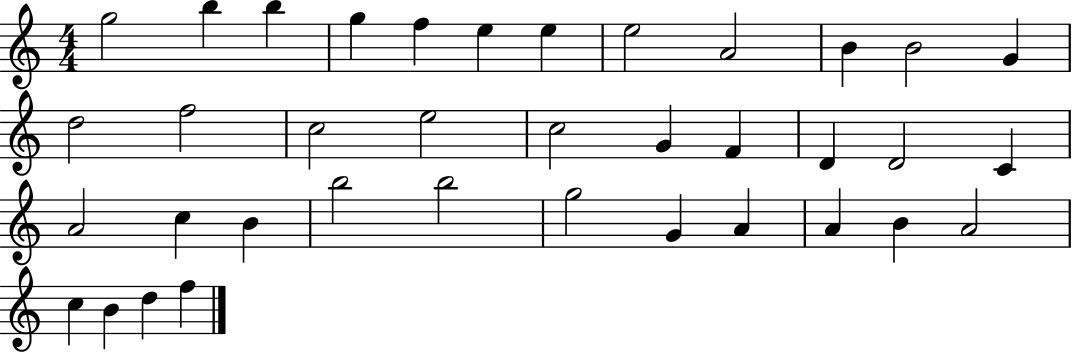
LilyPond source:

{
  \clef treble
  \numericTimeSignature
  \time 4/4
  \key c \major
  g''2 b''4 b''4 | g''4 f''4 e''4 e''4 | e''2 a'2 | b'4 b'2 g'4 | \break d''2 f''2 | c''2 e''2 | c''2 g'4 f'4 | d'4 d'2 c'4 | \break a'2 c''4 b'4 | b''2 b''2 | g''2 g'4 a'4 | a'4 b'4 a'2 | \break c''4 b'4 d''4 f''4 | \bar "|."
}